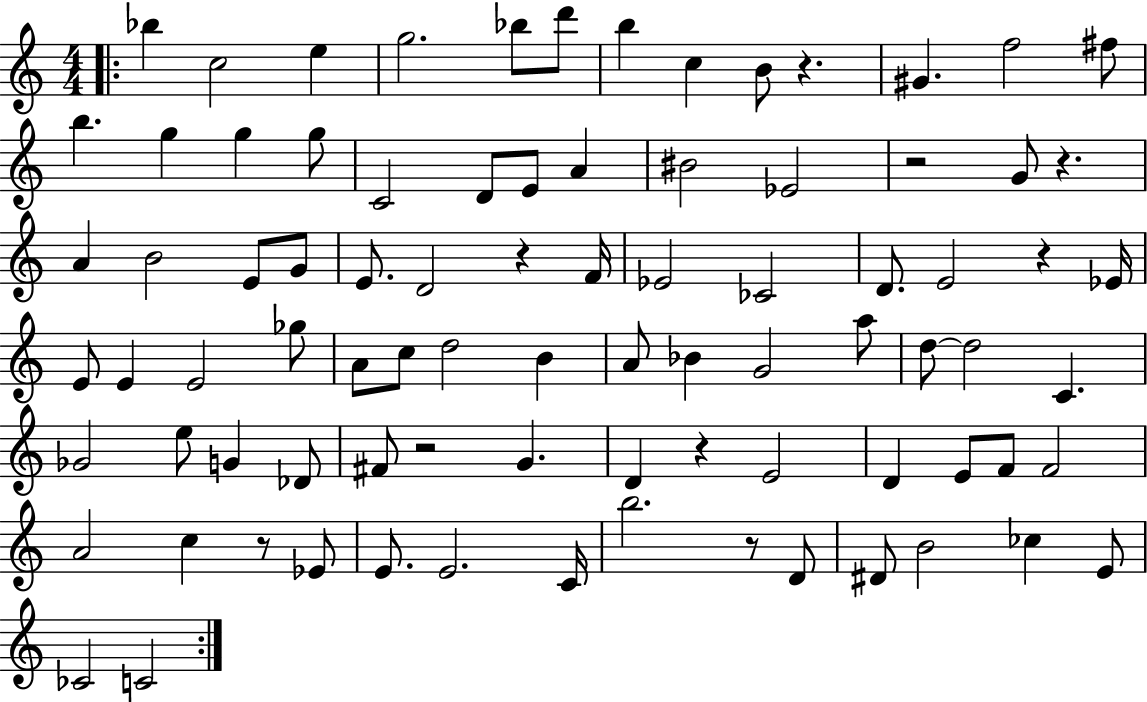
{
  \clef treble
  \numericTimeSignature
  \time 4/4
  \key c \major
  \repeat volta 2 { \bar ".|:" bes''4 c''2 e''4 | g''2. bes''8 d'''8 | b''4 c''4 b'8 r4. | gis'4. f''2 fis''8 | \break b''4. g''4 g''4 g''8 | c'2 d'8 e'8 a'4 | bis'2 ees'2 | r2 g'8 r4. | \break a'4 b'2 e'8 g'8 | e'8. d'2 r4 f'16 | ees'2 ces'2 | d'8. e'2 r4 ees'16 | \break e'8 e'4 e'2 ges''8 | a'8 c''8 d''2 b'4 | a'8 bes'4 g'2 a''8 | d''8~ d''2 c'4. | \break ges'2 e''8 g'4 des'8 | fis'8 r2 g'4. | d'4 r4 e'2 | d'4 e'8 f'8 f'2 | \break a'2 c''4 r8 ees'8 | e'8. e'2. c'16 | b''2. r8 d'8 | dis'8 b'2 ces''4 e'8 | \break ces'2 c'2 | }
}